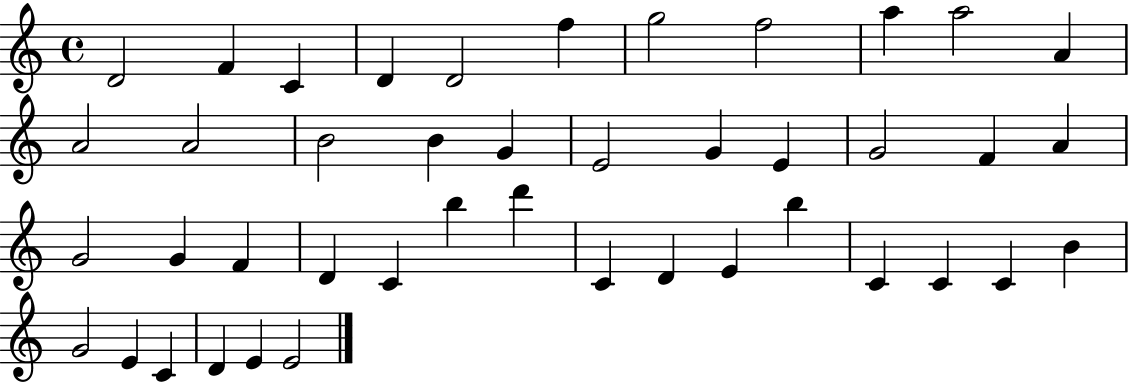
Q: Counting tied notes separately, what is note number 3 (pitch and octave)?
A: C4